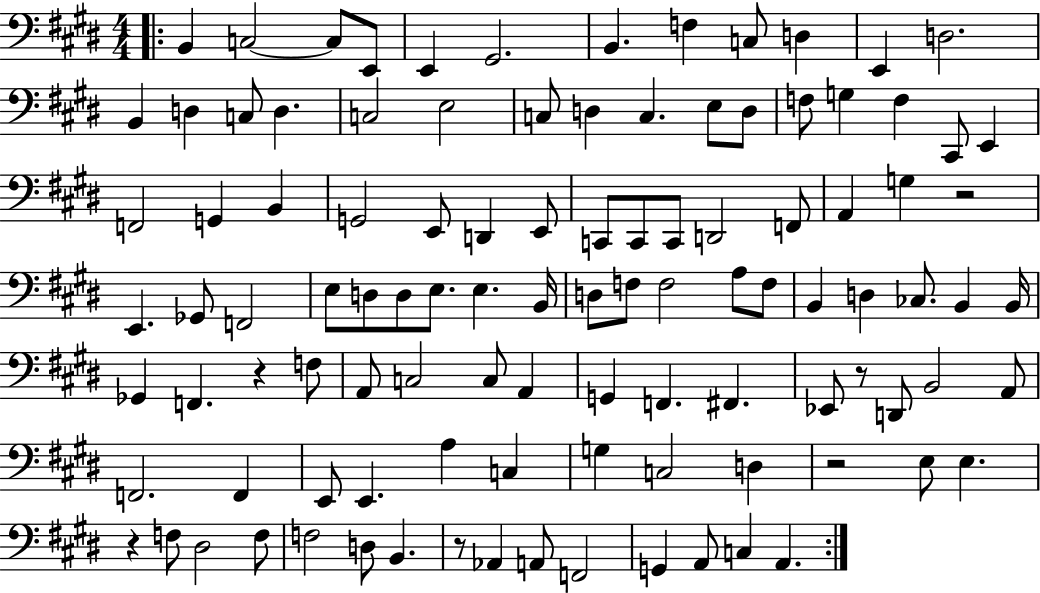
B2/q C3/h C3/e E2/e E2/q G#2/h. B2/q. F3/q C3/e D3/q E2/q D3/h. B2/q D3/q C3/e D3/q. C3/h E3/h C3/e D3/q C3/q. E3/e D3/e F3/e G3/q F3/q C#2/e E2/q F2/h G2/q B2/q G2/h E2/e D2/q E2/e C2/e C2/e C2/e D2/h F2/e A2/q G3/q R/h E2/q. Gb2/e F2/h E3/e D3/e D3/e E3/e. E3/q. B2/s D3/e F3/e F3/h A3/e F3/e B2/q D3/q Cb3/e. B2/q B2/s Gb2/q F2/q. R/q F3/e A2/e C3/h C3/e A2/q G2/q F2/q. F#2/q. Eb2/e R/e D2/e B2/h A2/e F2/h. F2/q E2/e E2/q. A3/q C3/q G3/q C3/h D3/q R/h E3/e E3/q. R/q F3/e D#3/h F3/e F3/h D3/e B2/q. R/e Ab2/q A2/e F2/h G2/q A2/e C3/q A2/q.